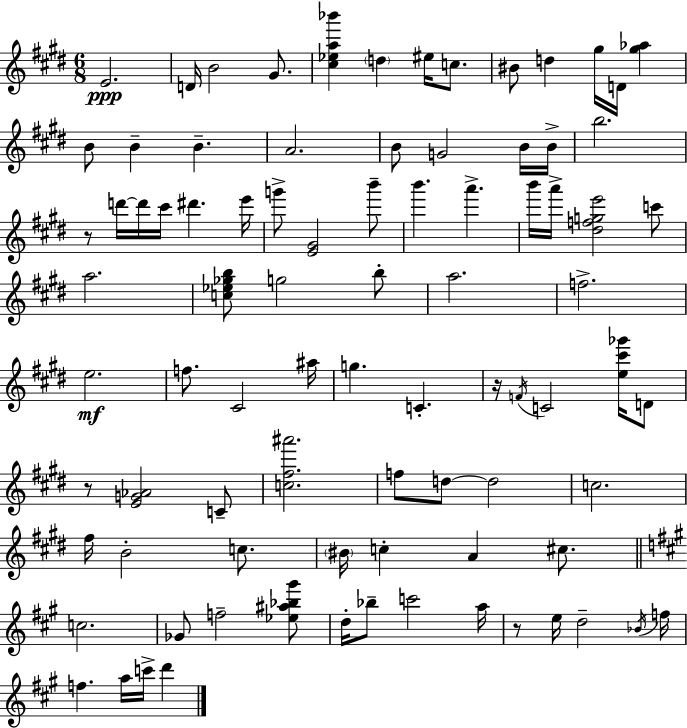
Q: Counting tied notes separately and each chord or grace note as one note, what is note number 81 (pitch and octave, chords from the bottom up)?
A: C6